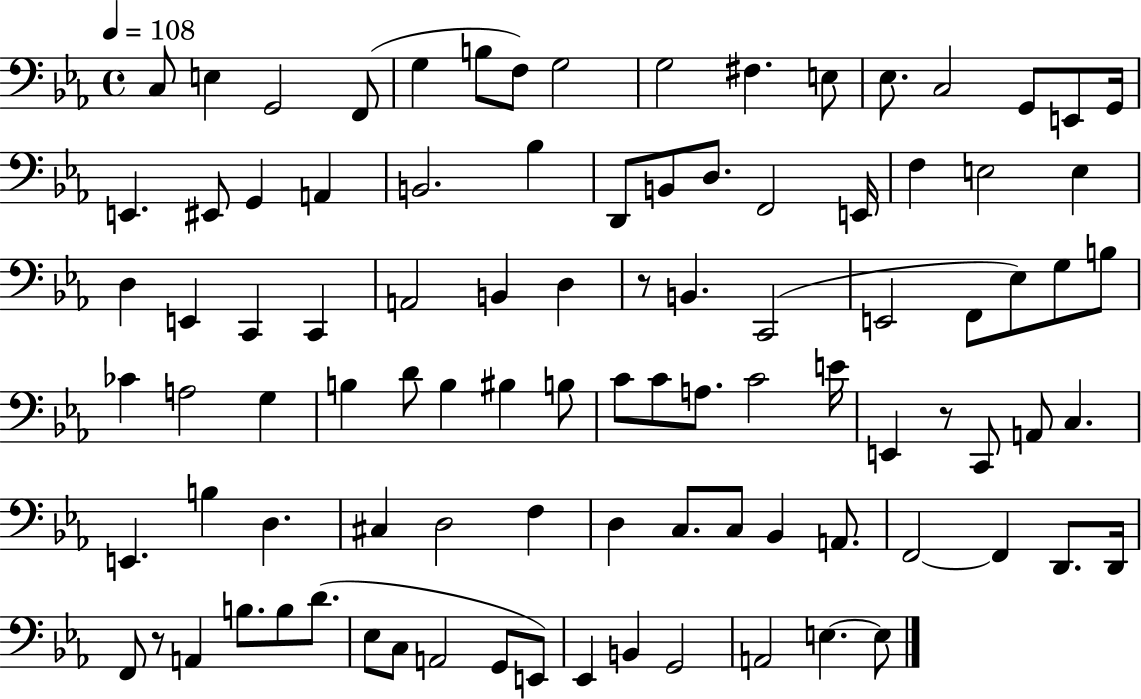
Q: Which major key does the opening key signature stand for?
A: Eb major